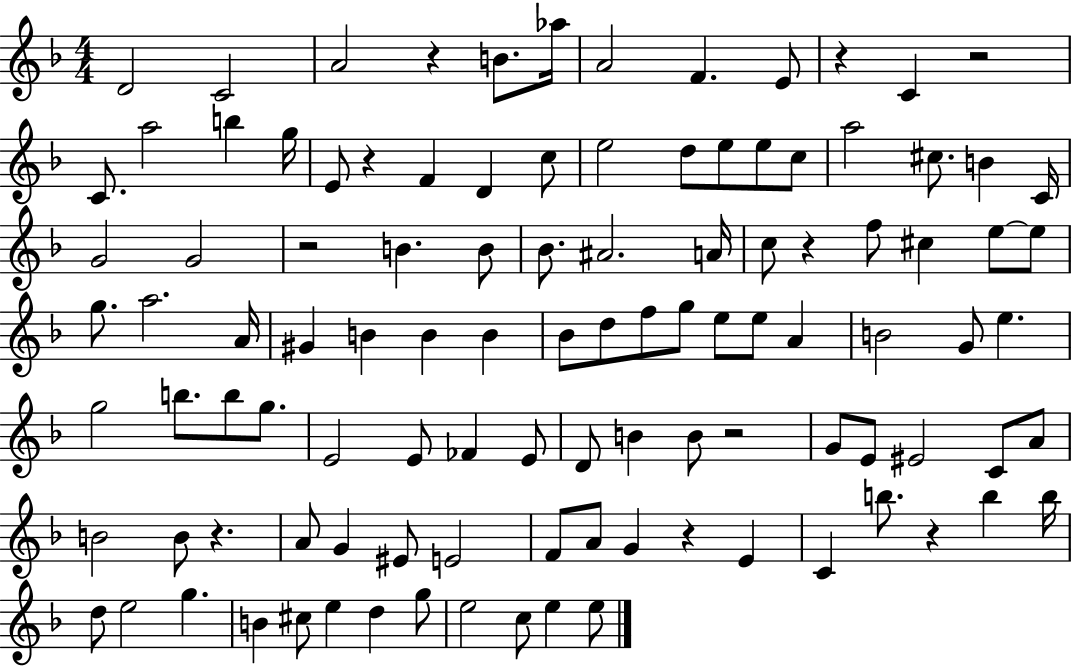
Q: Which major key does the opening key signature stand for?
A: F major